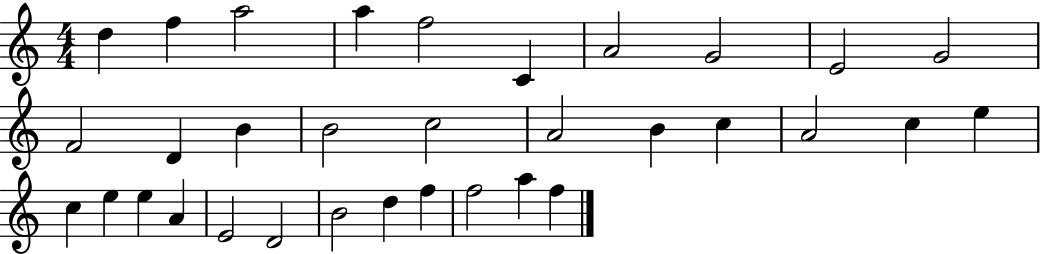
D5/q F5/q A5/h A5/q F5/h C4/q A4/h G4/h E4/h G4/h F4/h D4/q B4/q B4/h C5/h A4/h B4/q C5/q A4/h C5/q E5/q C5/q E5/q E5/q A4/q E4/h D4/h B4/h D5/q F5/q F5/h A5/q F5/q